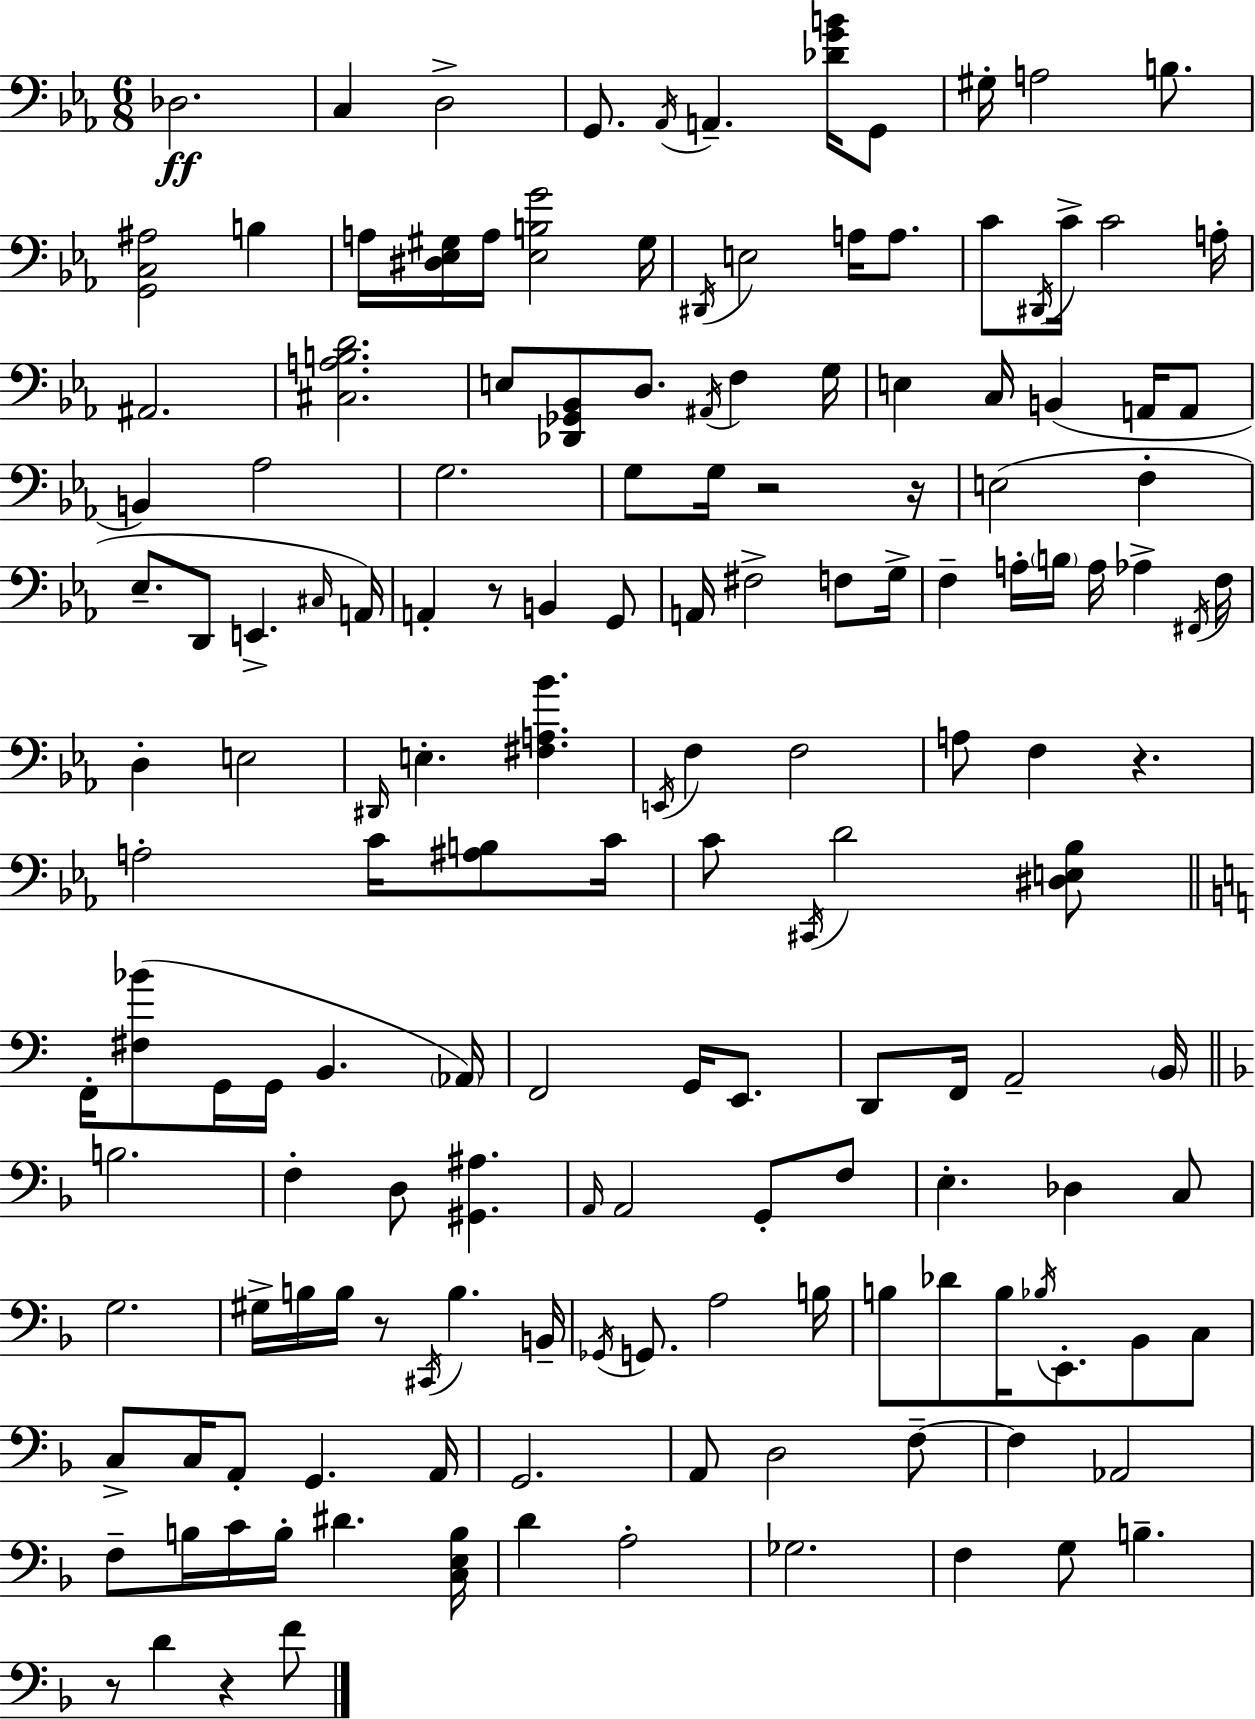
Db3/h. C3/q D3/h G2/e. {Ab2/s} A2/q. [Db4,G4,B4]/s G2/e G#3/s A3/h B3/e. [G2,C3,A#3]/h B3/q A3/s [D#3,Eb3,G#3]/s A3/s [Eb3,B3,G4]/h G#3/s {D#2/s} E3/h A3/s A3/e. C4/e {D#2/s} C4/s C4/h A3/s A#2/h. [C#3,A3,B3,D4]/h. E3/e [Db2,Gb2,Bb2]/e D3/e. {A#2/s} F3/q G3/s E3/q C3/s B2/q A2/s A2/e B2/q Ab3/h G3/h. G3/e G3/s R/h R/s E3/h F3/q Eb3/e. D2/e E2/q. {C#3/s} A2/s A2/q R/e B2/q G2/e A2/s F#3/h F3/e G3/s F3/q A3/s B3/s A3/s Ab3/q {F#2/s} F3/s D3/q E3/h {D#2/s} E3/q. [F#3,A3,Bb4]/q. {E2/s} F3/q F3/h A3/e F3/q R/q. A3/h C4/s [A#3,B3]/e C4/s C4/e {C#2/s} D4/h [D#3,E3,Bb3]/e F2/s [F#3,Bb4]/e G2/s G2/s B2/q. Ab2/s F2/h G2/s E2/e. D2/e F2/s A2/h B2/s B3/h. F3/q D3/e [G#2,A#3]/q. {A2/s} A2/h G2/e F3/e E3/q. Db3/q C3/e G3/h. G#3/s B3/s B3/s R/e {C#2/s} B3/q. B2/s {Gb2/s} G2/e. A3/h B3/s B3/e Db4/e B3/s {Bb3/s} E2/e. Bb2/e C3/e C3/e C3/s A2/e G2/q. A2/s G2/h. A2/e D3/h F3/e F3/q Ab2/h F3/e B3/s C4/s B3/s D#4/q. [C3,E3,B3]/s D4/q A3/h Gb3/h. F3/q G3/e B3/q. R/e D4/q R/q F4/e